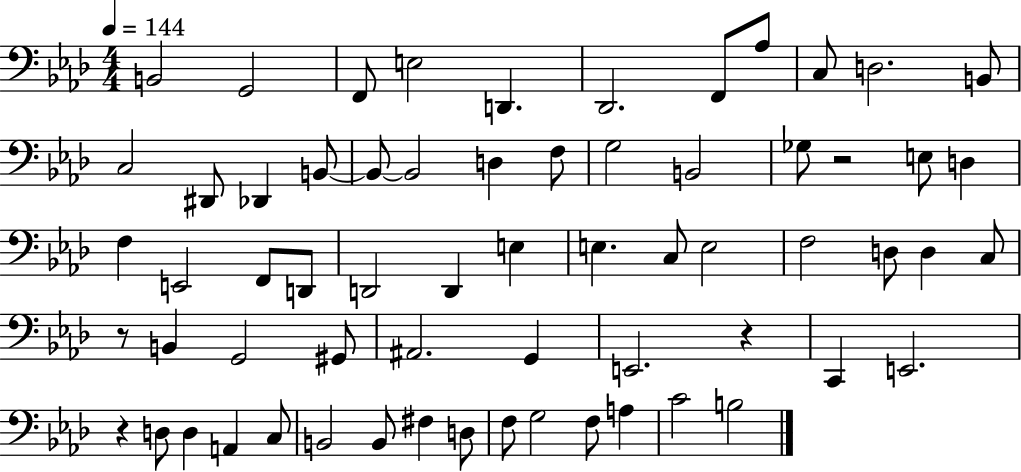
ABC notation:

X:1
T:
M:4/4
L:1/8
Q:1/4=144
K:Ab clef=bass
=B,,4 G,,4 | F,, =E,4 =D,,3 | D,,6 F,, A, | C, =D,6 =B,, |
C,4 ^D,, _D,,2 =B,,- | =B,,- =B,,4 =D,2 F, | G,4 =B,,4 | _G, z4 =E, =D,2 |
F,2 =E,,4 F,, =D,, | =D,,4 =D,,2 =E,2 | =E,3 C, =E,4 | F,4 =D, =D,2 C, |
z =B,,2 G,,4 ^G,, | ^A,,6 G,,2 | =E,,6 z2 | C,,2 =E,,6 |
z2 =D, =D,2 =A,,2 C, | =B,,4 =B,, ^F,2 =D, | F, G,4 F, =A,2 | C4 =B,4 |]